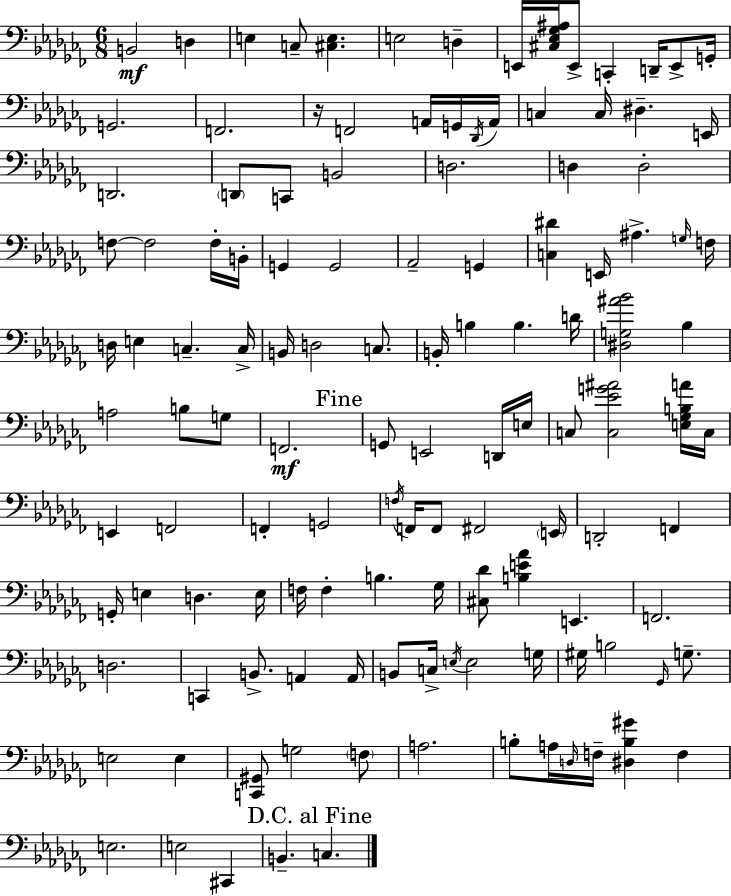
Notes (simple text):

B2/h D3/q E3/q C3/e [C#3,E3]/q. E3/h D3/q E2/s [C#3,Eb3,Gb3,A#3]/s E2/e C2/q D2/s E2/e G2/s G2/h. F2/h. R/s F2/h A2/s G2/s {Db2/s} A2/s C3/q C3/s D#3/q. E2/s D2/h. D2/e C2/e B2/h D3/h. D3/q D3/h F3/e F3/h F3/s B2/s G2/q G2/h Ab2/h G2/q [C3,D#4]/q E2/s A#3/q. {G3/s} F3/s D3/s E3/q C3/q. C3/s B2/s D3/h C3/e. B2/s B3/q B3/q. D4/s [D#3,G3,A#4,Bb4]/h Bb3/q A3/h B3/e G3/e F2/h. G2/e E2/h D2/s E3/s C3/e [C3,Eb4,G4,A#4]/h [E3,Gb3,B3,A4]/s C3/s E2/q F2/h F2/q G2/h {F3/s} F2/s F2/e F#2/h E2/s D2/h F2/q G2/s E3/q D3/q. E3/s F3/s F3/q B3/q. Gb3/s [C#3,Db4]/e [B3,E4,Ab4]/q E2/q. F2/h. D3/h. C2/q B2/e. A2/q A2/s B2/e C3/s {E3/s} E3/h G3/s G#3/s B3/h {Gb2/s} G3/e. E3/h E3/q [C2,G#2]/e G3/h F3/e A3/h. B3/e A3/s {D3/s} F3/s [D#3,B3,G#4]/q F3/q E3/h. E3/h C#2/q B2/q. C3/q.